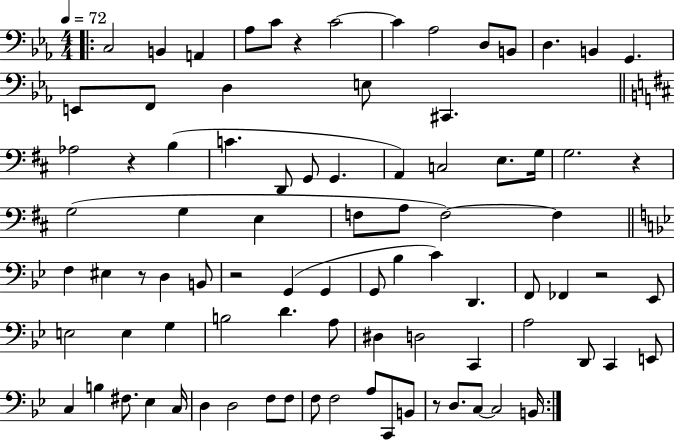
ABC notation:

X:1
T:
M:4/4
L:1/8
Q:1/4=72
K:Eb clef=bass
|: C,4 =B,,2 =A,,2 | A, C z2 C4- | C2 A,4 D, =B,, | D,3 =B,,2 G,,3 |
=E,, F,, D,2 =E, ^C,,3 ||
K:D clef=bass
_A,4 z2 (B,2 | =C3 D,, G,, G,,3 | A,,2) =C,4 E,3/2 G,/2 | G,6 z2 |
(G,4 G,2 E,2 | =F, A, =F,4-) =F,2 ||
K:Bb clef=bass
F,2 ^E,2 z D,2 =B,, | z4 (G,,2 G,,2 | G,, B,2 C2) D,,3 | F,, _F,,2 z4 E,, |
=E,4 =E,2 G,2 | =B,4 D3 A, | ^D,2 =D,4 C,,2 | A,4 D,, C,,2 =E,, |
C,2 =B,2 ^F,3/2 E,2 C,/2 | D,2 D,4 F, F, | F, F,4 A, C,, =B,, | z D,3/2 C,- C,4 =B,,/2 :|